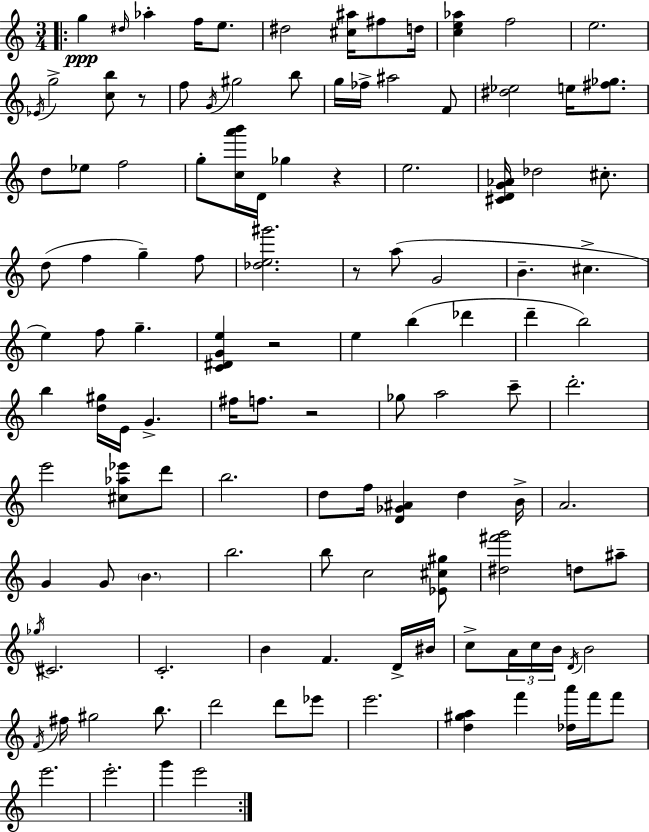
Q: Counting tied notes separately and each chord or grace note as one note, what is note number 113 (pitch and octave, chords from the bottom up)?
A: E6